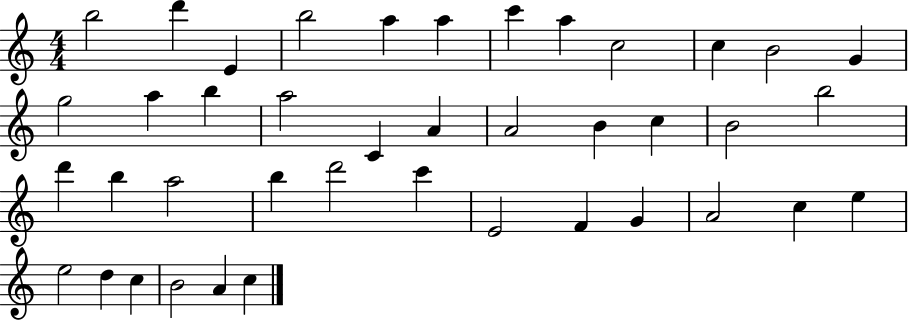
B5/h D6/q E4/q B5/h A5/q A5/q C6/q A5/q C5/h C5/q B4/h G4/q G5/h A5/q B5/q A5/h C4/q A4/q A4/h B4/q C5/q B4/h B5/h D6/q B5/q A5/h B5/q D6/h C6/q E4/h F4/q G4/q A4/h C5/q E5/q E5/h D5/q C5/q B4/h A4/q C5/q